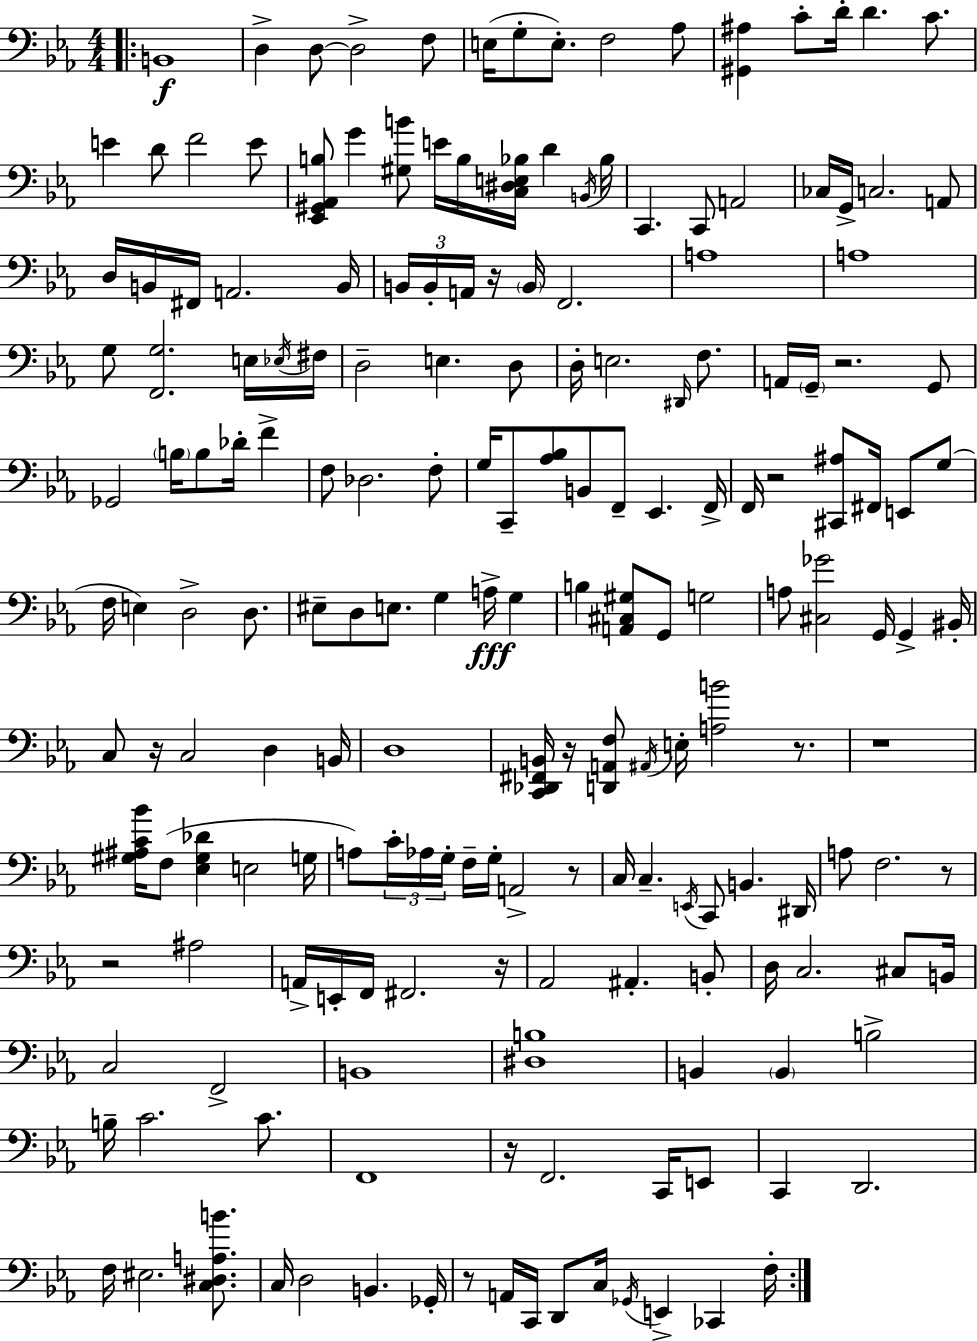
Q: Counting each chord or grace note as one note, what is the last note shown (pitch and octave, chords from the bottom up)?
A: F3